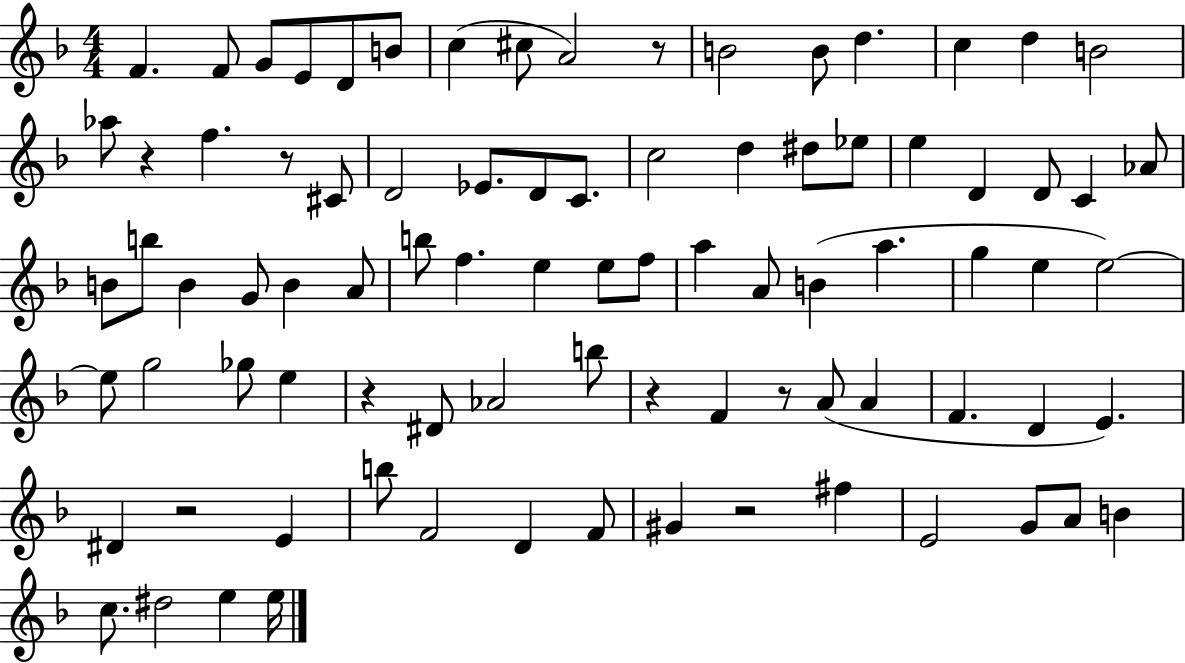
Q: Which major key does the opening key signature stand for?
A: F major